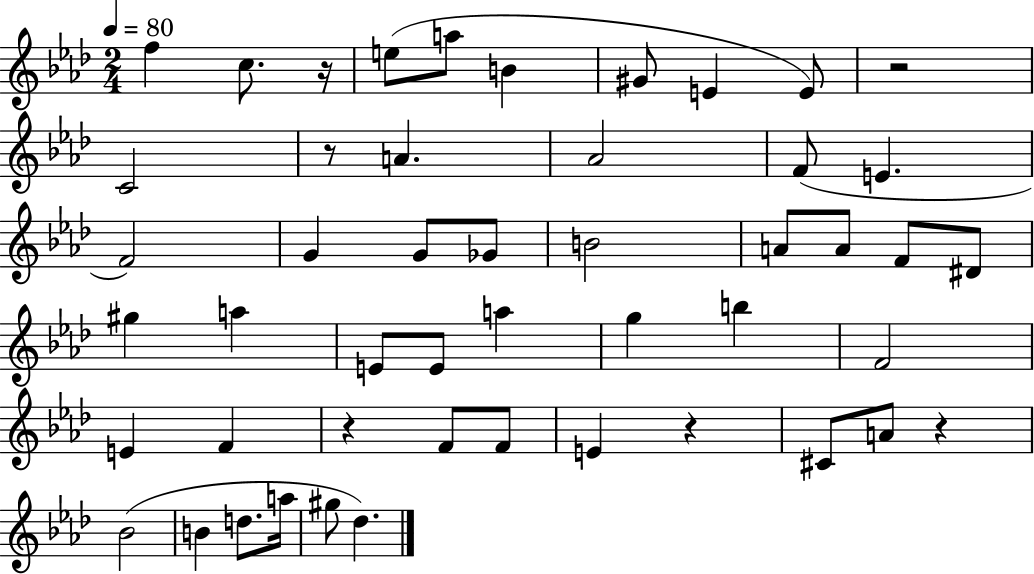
F5/q C5/e. R/s E5/e A5/e B4/q G#4/e E4/q E4/e R/h C4/h R/e A4/q. Ab4/h F4/e E4/q. F4/h G4/q G4/e Gb4/e B4/h A4/e A4/e F4/e D#4/e G#5/q A5/q E4/e E4/e A5/q G5/q B5/q F4/h E4/q F4/q R/q F4/e F4/e E4/q R/q C#4/e A4/e R/q Bb4/h B4/q D5/e. A5/s G#5/e Db5/q.